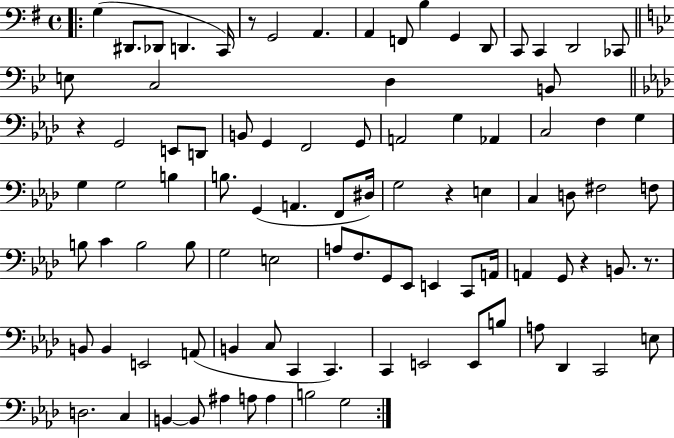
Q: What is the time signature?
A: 4/4